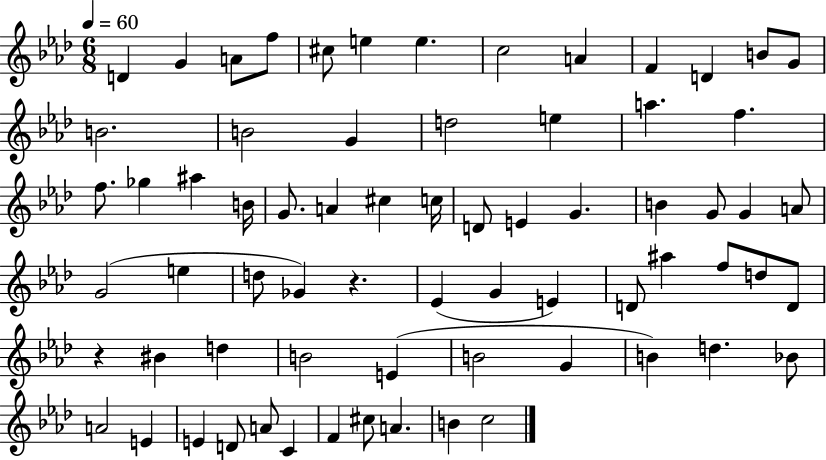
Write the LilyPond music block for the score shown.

{
  \clef treble
  \numericTimeSignature
  \time 6/8
  \key aes \major
  \tempo 4 = 60
  d'4 g'4 a'8 f''8 | cis''8 e''4 e''4. | c''2 a'4 | f'4 d'4 b'8 g'8 | \break b'2. | b'2 g'4 | d''2 e''4 | a''4. f''4. | \break f''8. ges''4 ais''4 b'16 | g'8. a'4 cis''4 c''16 | d'8 e'4 g'4. | b'4 g'8 g'4 a'8 | \break g'2( e''4 | d''8 ges'4) r4. | ees'4( g'4 e'4) | d'8 ais''4 f''8 d''8 d'8 | \break r4 bis'4 d''4 | b'2 e'4( | b'2 g'4 | b'4) d''4. bes'8 | \break a'2 e'4 | e'4 d'8 a'8 c'4 | f'4 cis''8 a'4. | b'4 c''2 | \break \bar "|."
}